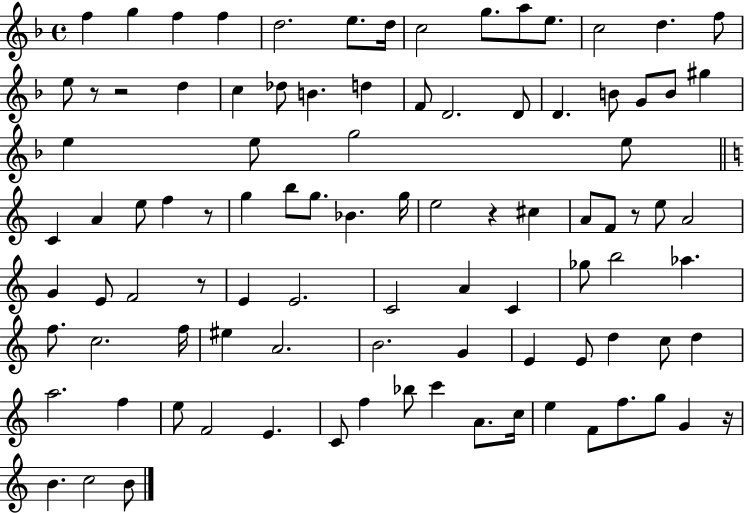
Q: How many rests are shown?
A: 7